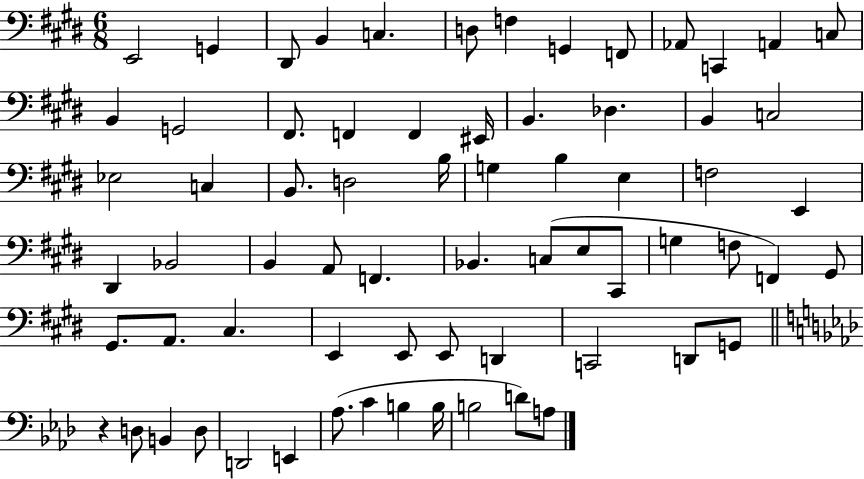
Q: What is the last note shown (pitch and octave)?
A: A3